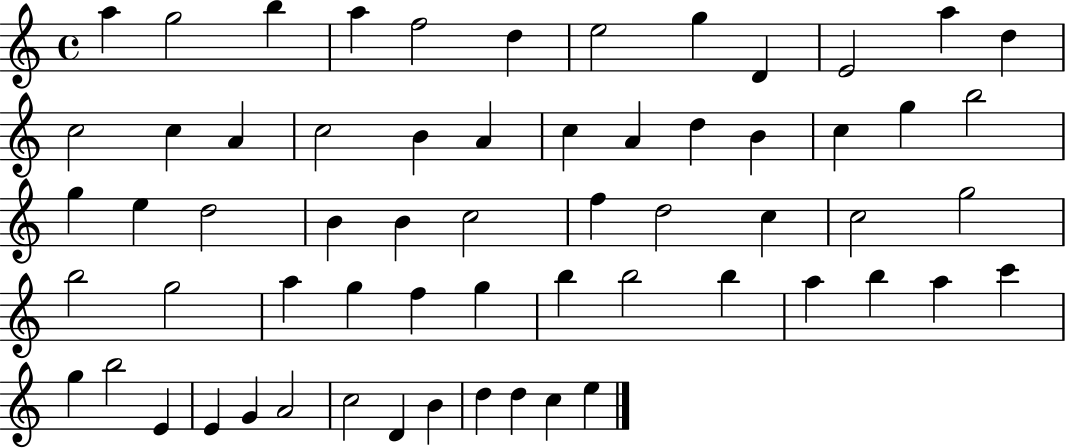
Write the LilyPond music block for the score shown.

{
  \clef treble
  \time 4/4
  \defaultTimeSignature
  \key c \major
  a''4 g''2 b''4 | a''4 f''2 d''4 | e''2 g''4 d'4 | e'2 a''4 d''4 | \break c''2 c''4 a'4 | c''2 b'4 a'4 | c''4 a'4 d''4 b'4 | c''4 g''4 b''2 | \break g''4 e''4 d''2 | b'4 b'4 c''2 | f''4 d''2 c''4 | c''2 g''2 | \break b''2 g''2 | a''4 g''4 f''4 g''4 | b''4 b''2 b''4 | a''4 b''4 a''4 c'''4 | \break g''4 b''2 e'4 | e'4 g'4 a'2 | c''2 d'4 b'4 | d''4 d''4 c''4 e''4 | \break \bar "|."
}